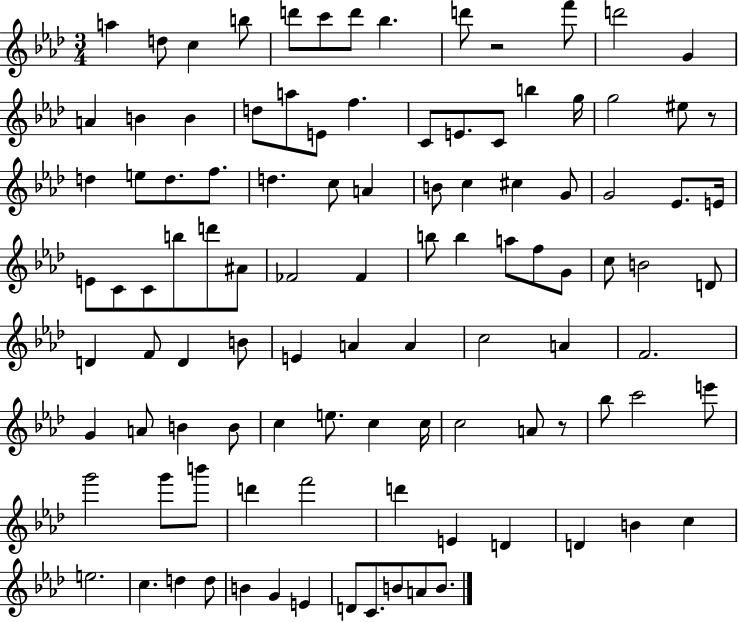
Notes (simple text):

A5/q D5/e C5/q B5/e D6/e C6/e D6/e Bb5/q. D6/e R/h F6/e D6/h G4/q A4/q B4/q B4/q D5/e A5/e E4/e F5/q. C4/e E4/e. C4/e B5/q G5/s G5/h E#5/e R/e D5/q E5/e D5/e. F5/e. D5/q. C5/e A4/q B4/e C5/q C#5/q G4/e G4/h Eb4/e. E4/s E4/e C4/e C4/e B5/e D6/e A#4/e Fb4/h Fb4/q B5/e B5/q A5/e F5/e G4/e C5/e B4/h D4/e D4/q F4/e D4/q B4/e E4/q A4/q A4/q C5/h A4/q F4/h. G4/q A4/e B4/q B4/e C5/q E5/e. C5/q C5/s C5/h A4/e R/e Bb5/e C6/h E6/e G6/h G6/e B6/e D6/q F6/h D6/q E4/q D4/q D4/q B4/q C5/q E5/h. C5/q. D5/q D5/e B4/q G4/q E4/q D4/e C4/e. B4/e A4/e B4/e.